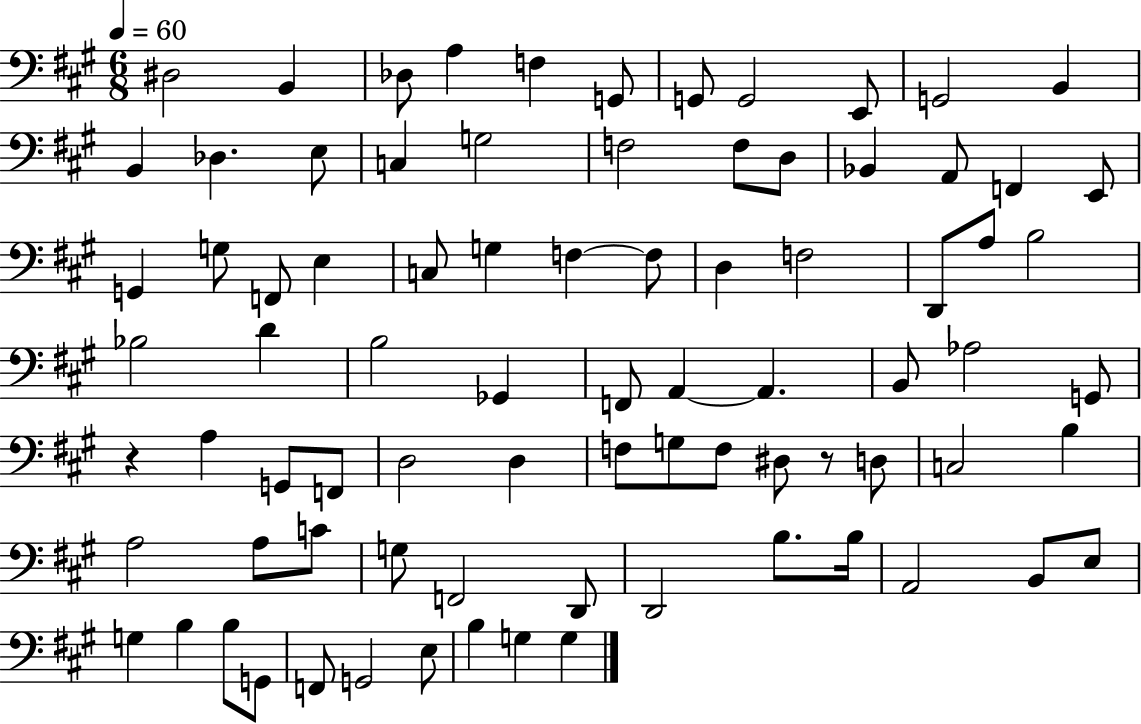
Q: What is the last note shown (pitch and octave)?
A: G3